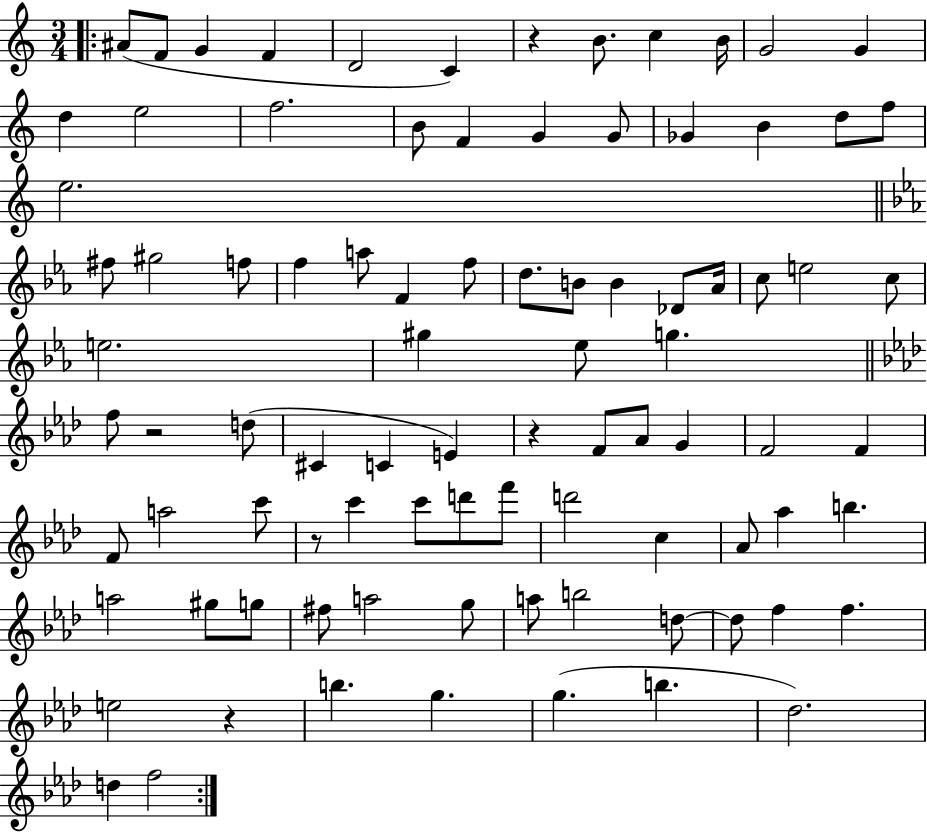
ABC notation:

X:1
T:
M:3/4
L:1/8
K:C
|: (^A F G2 F2 | D4 C2) | z2 B3/2 c2 B/2 | G4 G2 |
d2 e4 | f6 | B F2 G2 G | _G2 B2 d f |
e6 ||
K:Eb
^f ^g4 =f | f2 =a F2 f | d3/2 =B =B2 _D A/2 | c =e4 c |
=e6 | ^g2 e =g3 ||
K:Fm
f z4 (=d | ^C2 =C2 =E2) | z2 F A G2 | F4 F2 |
F =a4 c' | z c'2 c' =d' f' | =d'4 c2 | A a2 =b3 |
=a4 ^g =g | ^f =a4 g | =a =b4 =d- | =d f2 f3 |
=e4 z2 | =b3 g3 | (g3 =b3 | d6) |
=d2 f4 :|